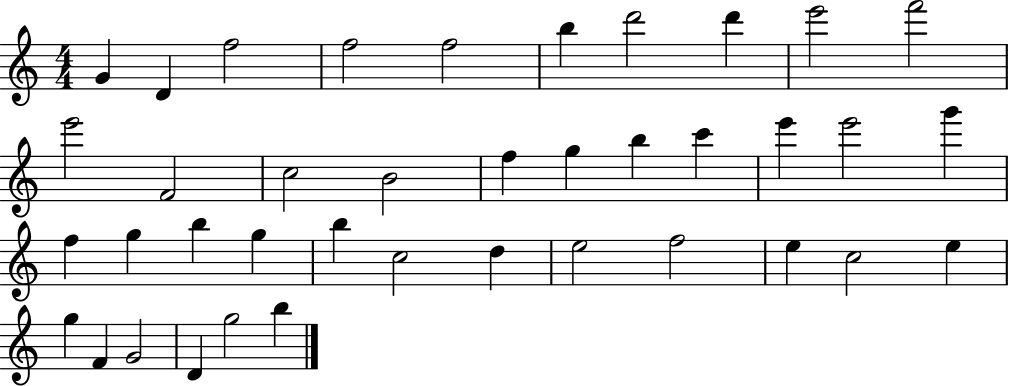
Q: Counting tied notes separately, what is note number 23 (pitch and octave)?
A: G5